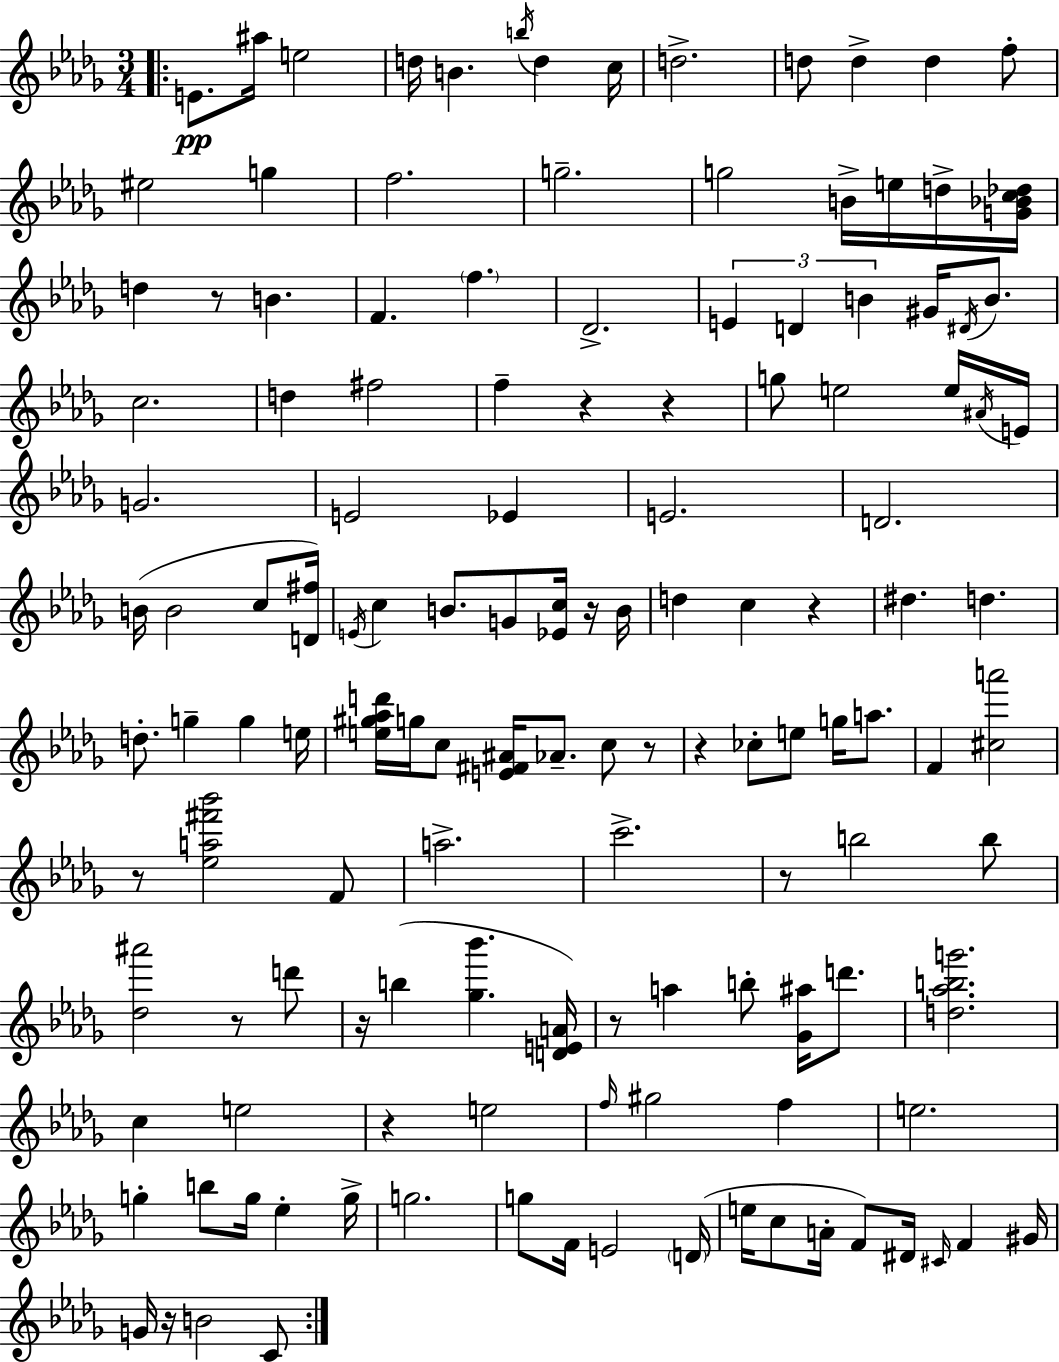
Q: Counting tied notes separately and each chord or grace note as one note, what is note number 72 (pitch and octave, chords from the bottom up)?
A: Cb5